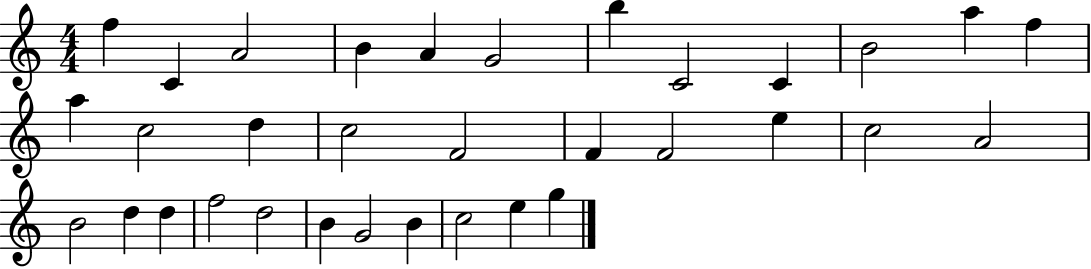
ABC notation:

X:1
T:
M:4/4
L:1/8
K:C
f2 C2 A4 | B2 A2 G4 | b2 C4 C2 | B4 a2 f2 |
a2 c4 d2 | c4 F4 | F2 F4 e2 | c4 A4 |
B4 d2 d2 | f4 d4 | B2 G4 B2 | c4 e2 g2 |]